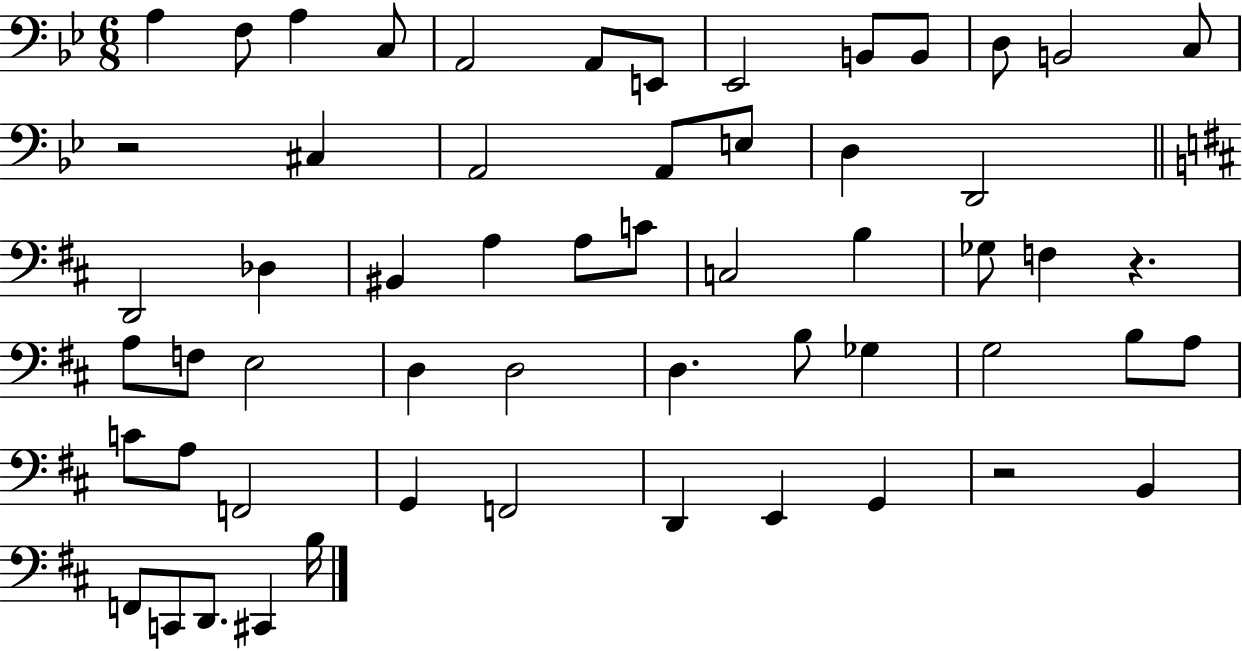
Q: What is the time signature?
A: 6/8